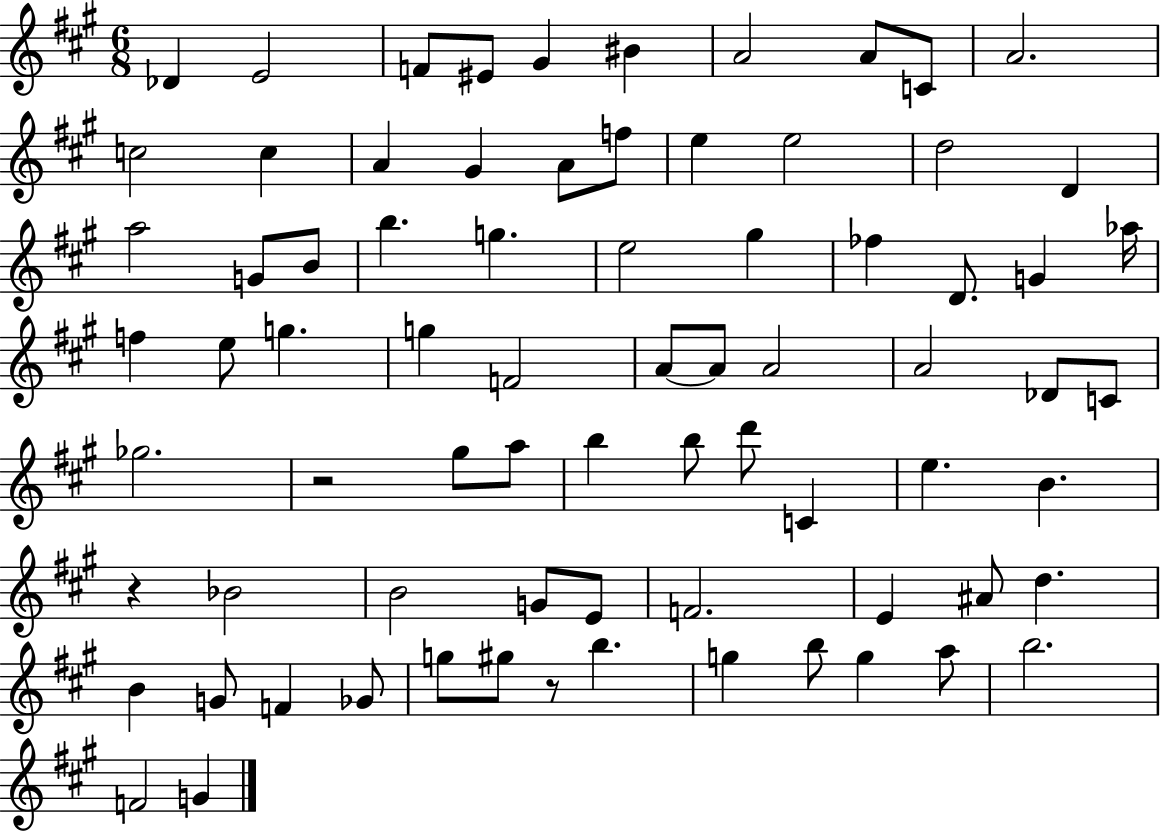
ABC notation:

X:1
T:
M:6/8
L:1/8
K:A
_D2 E4 | =F ^E G2 ^B2 | A4 A =C | A6 |
=c4 =c2 | A2 G2 A =f | e2 e4 | d4 D2 |
a4 =G B | b3 =g3 | e4 g2 | _f2 D3/2 =G2 _a/2 |
=f2 e =g3 | =g2 =F4 | A- A A4 | A4 _D =C |
_g6 | z4 g a | b2 b d' =C2 | e3 B3 |
z2 _B4 | B4 =G E | =F6 | E2 ^A d3 |
B2 =G =F2 _G | =g ^g z b3 | =g2 b =g2 a | b6 |
=F4 =G2 |]